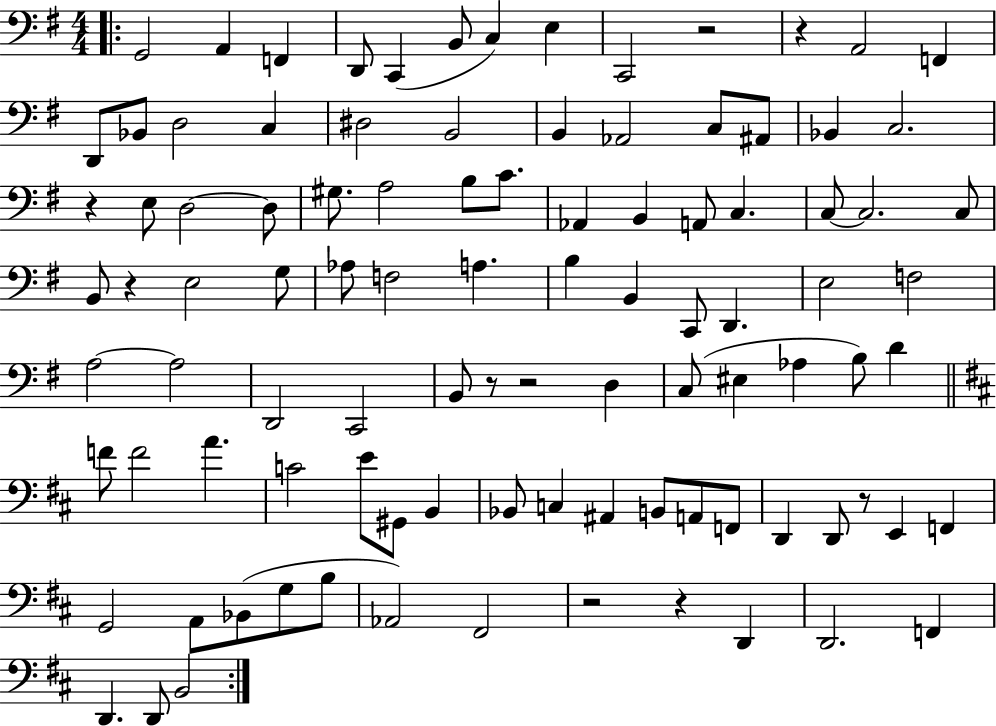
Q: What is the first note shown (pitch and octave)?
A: G2